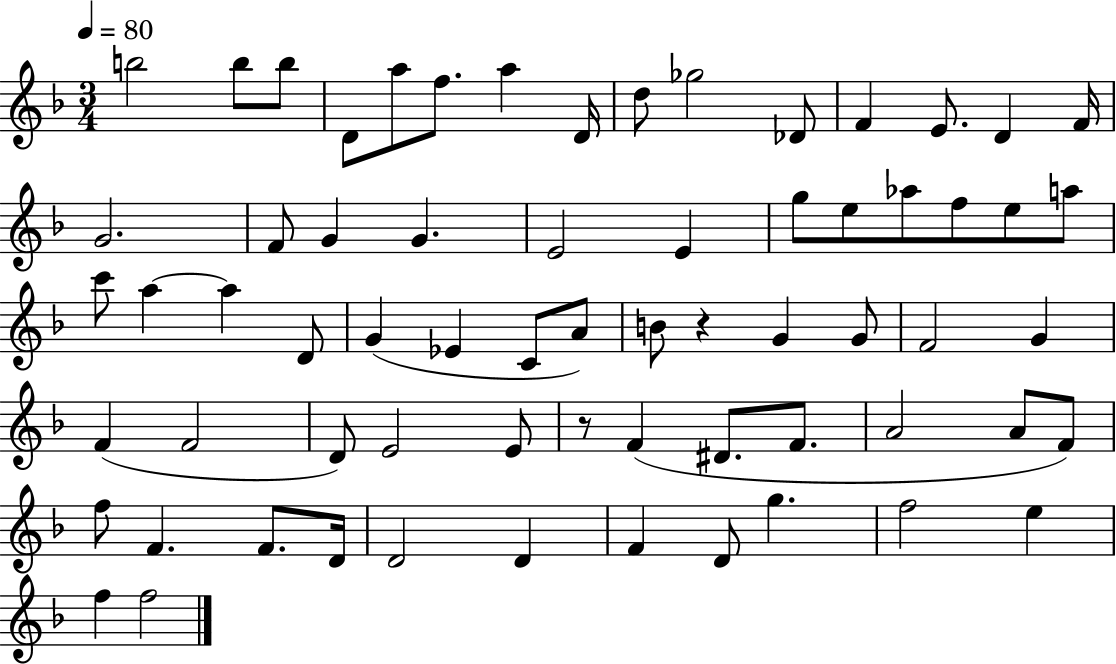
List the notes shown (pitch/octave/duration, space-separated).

B5/h B5/e B5/e D4/e A5/e F5/e. A5/q D4/s D5/e Gb5/h Db4/e F4/q E4/e. D4/q F4/s G4/h. F4/e G4/q G4/q. E4/h E4/q G5/e E5/e Ab5/e F5/e E5/e A5/e C6/e A5/q A5/q D4/e G4/q Eb4/q C4/e A4/e B4/e R/q G4/q G4/e F4/h G4/q F4/q F4/h D4/e E4/h E4/e R/e F4/q D#4/e. F4/e. A4/h A4/e F4/e F5/e F4/q. F4/e. D4/s D4/h D4/q F4/q D4/e G5/q. F5/h E5/q F5/q F5/h